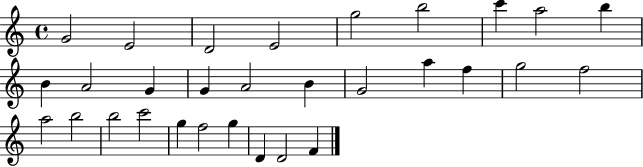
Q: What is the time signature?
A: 4/4